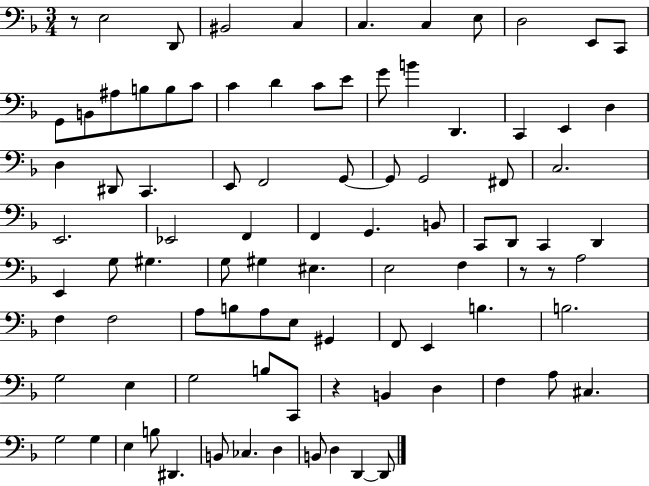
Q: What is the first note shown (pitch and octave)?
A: E3